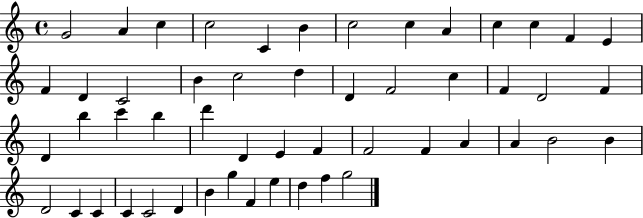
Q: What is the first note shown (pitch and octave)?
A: G4